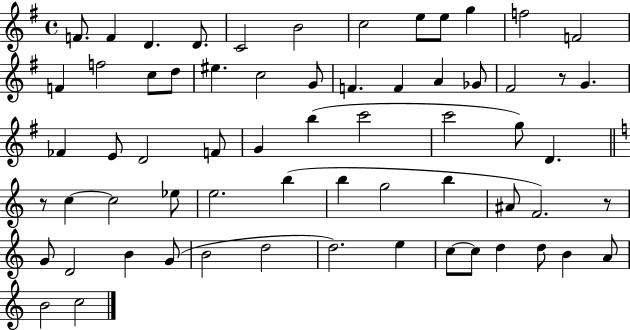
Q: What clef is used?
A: treble